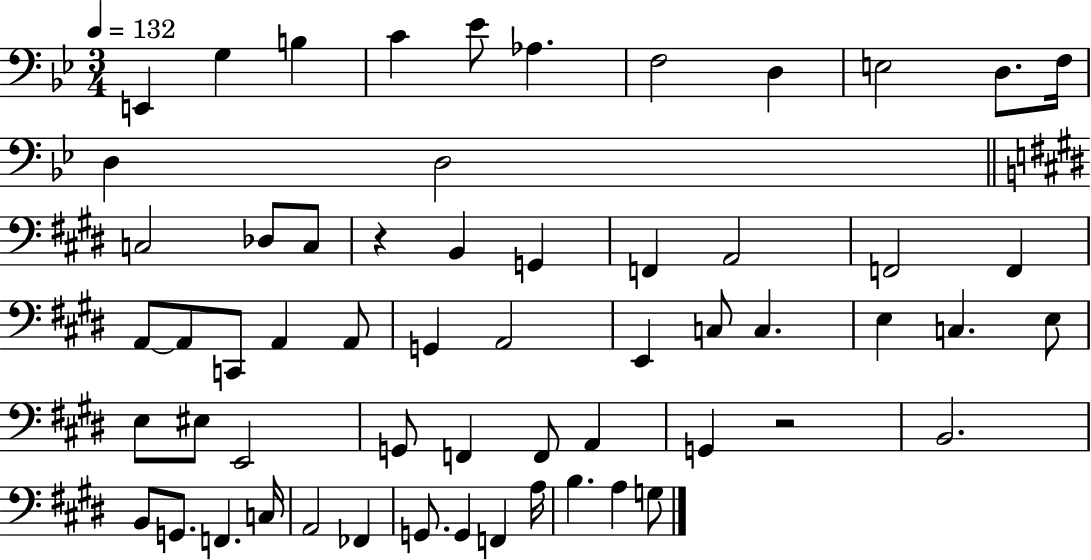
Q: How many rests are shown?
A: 2